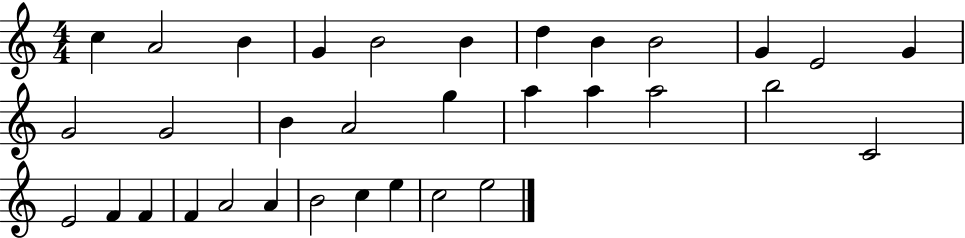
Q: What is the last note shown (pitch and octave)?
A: E5